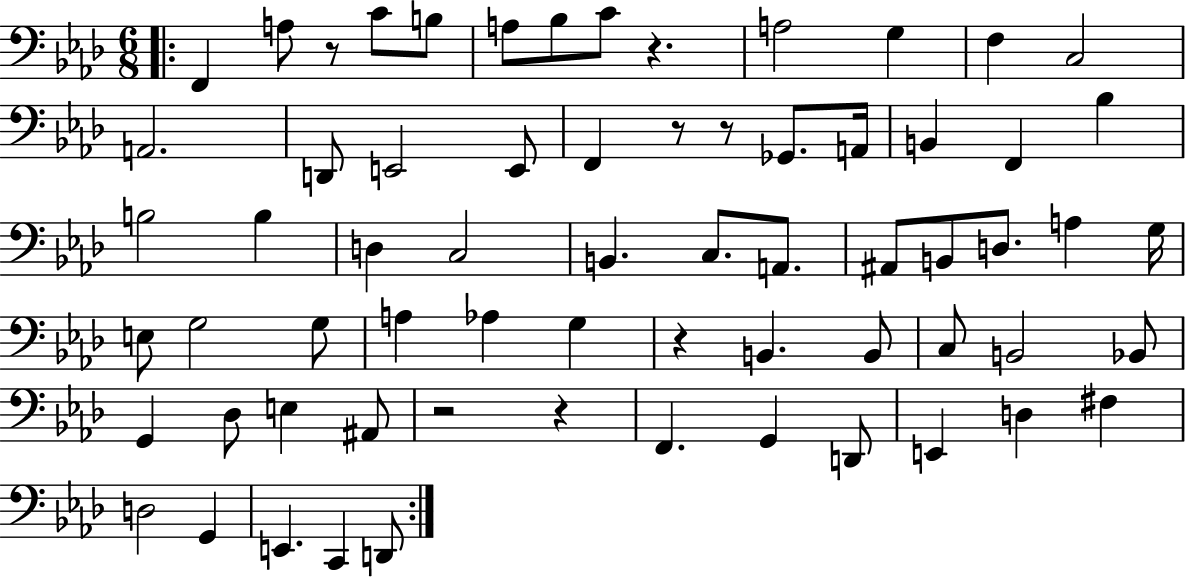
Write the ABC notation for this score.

X:1
T:
M:6/8
L:1/8
K:Ab clef=bass
|: F,,2 =A, z C =B, | =A, B, C z3 | =A,4 G,2 | F,2 C,4 |
=A,,6 | =D,, =E,,4 =E,, | F,,2 z z _G,,3/2 =A,,/2 | =B,,2 F,,2 _B,2 |
=B,4 =B,2 | =D,2 C,4 | =B,,3 C,3/2 =A,,3/2 | ^A,, =B,, =D,3/2 =A,2 G,/2 |
=E, G,4 G, | =A,2 _A,2 G,2 | z2 =B,,3 =B,, | C, =B,,4 _B,, |
G,,2 D, =E,2 ^A,, | z4 z2 | F,,3 G,,2 =D,, | =E,,2 =D,2 ^F,2 |
=D,4 G,,2 | =E,,3 C,,2 =D,, :|